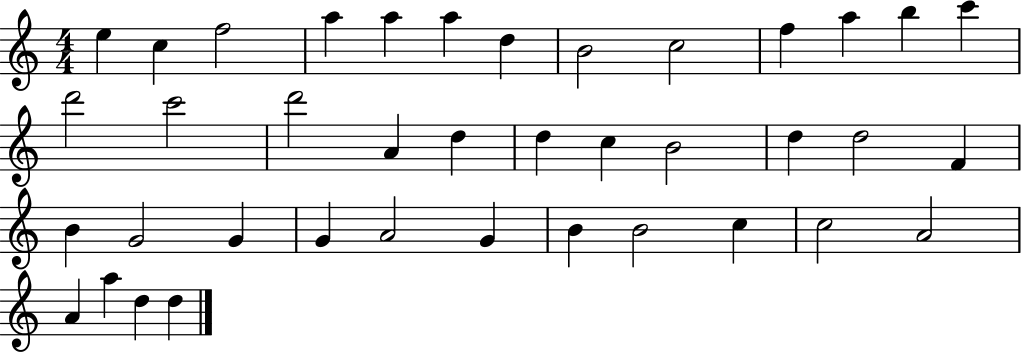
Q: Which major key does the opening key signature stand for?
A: C major